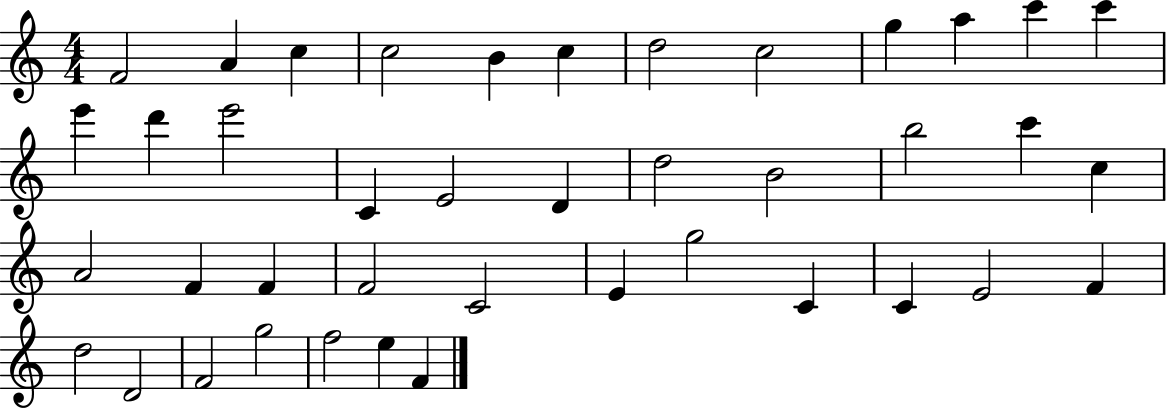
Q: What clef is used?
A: treble